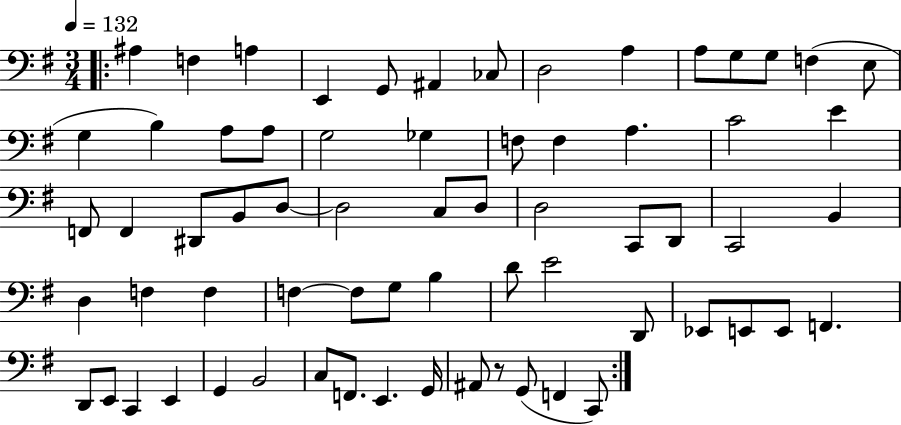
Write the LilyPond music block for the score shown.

{
  \clef bass
  \numericTimeSignature
  \time 3/4
  \key g \major
  \tempo 4 = 132
  \repeat volta 2 { \bar ".|:" ais4 f4 a4 | e,4 g,8 ais,4 ces8 | d2 a4 | a8 g8 g8 f4( e8 | \break g4 b4) a8 a8 | g2 ges4 | f8 f4 a4. | c'2 e'4 | \break f,8 f,4 dis,8 b,8 d8~ | d2 c8 d8 | d2 c,8 d,8 | c,2 b,4 | \break d4 f4 f4 | f4~ f8 g8 b4 | d'8 e'2 d,8 | ees,8 e,8 e,8 f,4. | \break d,8 e,8 c,4 e,4 | g,4 b,2 | c8 f,8. e,4. g,16 | ais,8 r8 g,8( f,4 c,8) | \break }
}